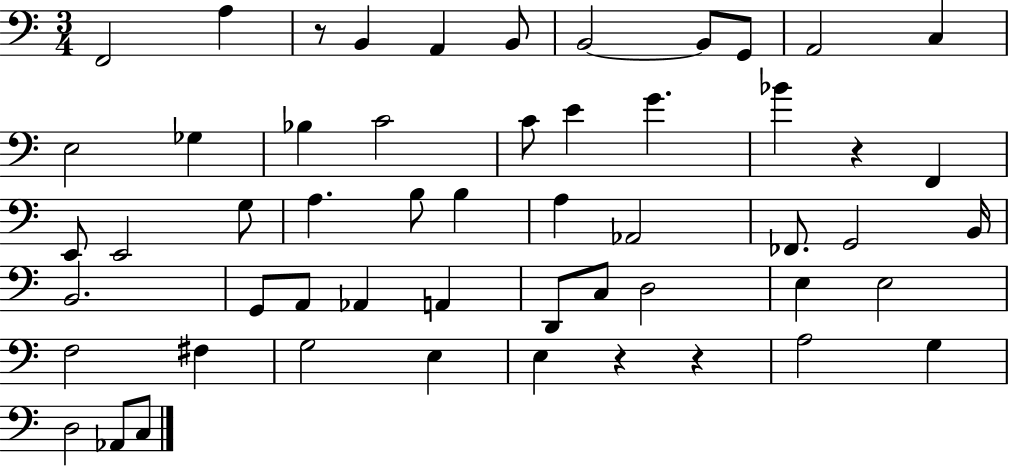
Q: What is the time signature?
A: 3/4